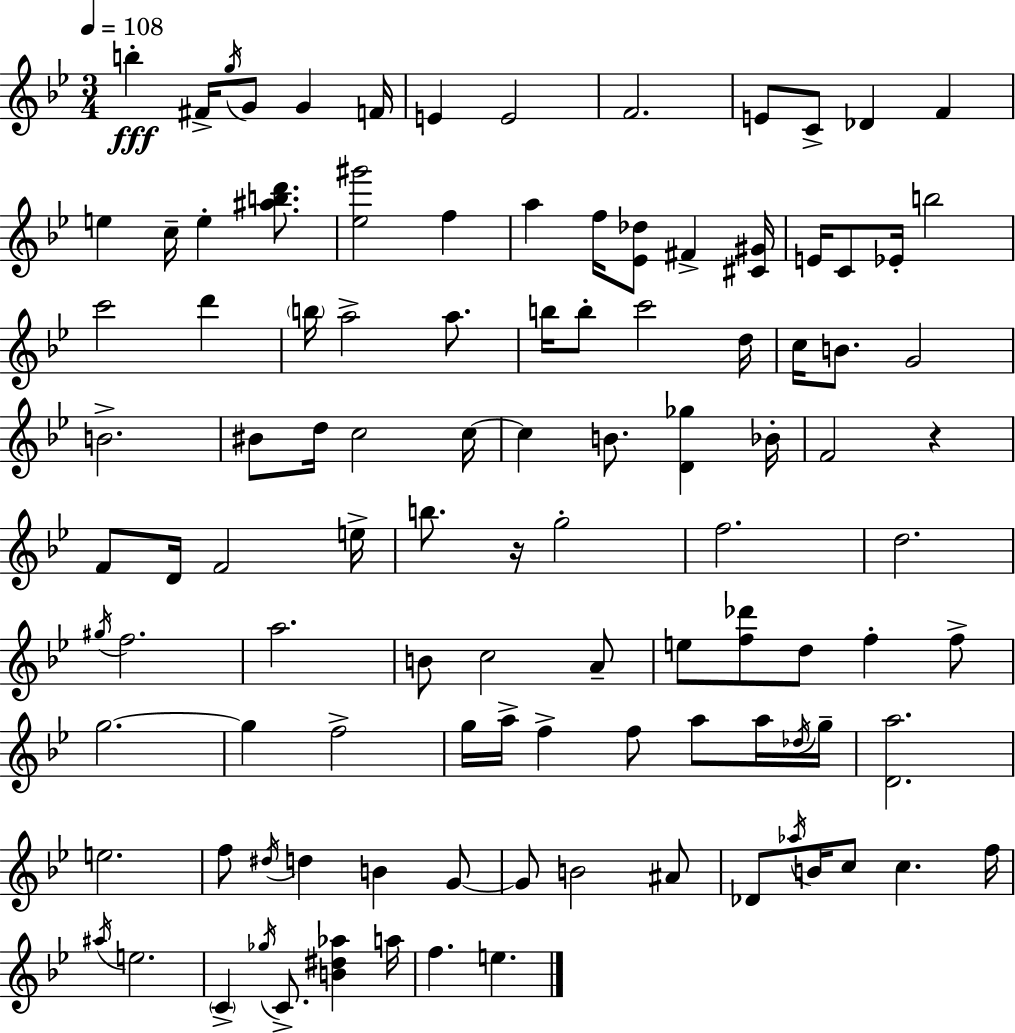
X:1
T:
M:3/4
L:1/8
Q:1/4=108
K:Gm
!fff!.=b2 !accent!^F/2 {/g/2} G G2 =F/2 | =E2 =E4 | F6 | =E !accent!C _D2 F2 |
=e2 !tenuto!c/2 .=e2 [^a=bd']3/2 | [e^g']4 f2 | a2 f/2 [E_d] !accent!^F2 [^C^G]/2 | =E/2 C ._E/2 =b4 |
c'4 d'2 | =b/2 !accent!a4 a3/2 | =b/2 .=b c'4 d/2 | c/2 =B3/2 G4 |
!accent!=B6 | ^B d/2 c4 c/2- | c2 =B3/2 [D_g]2 ._B/2 | F4 z2 |
F D/2 F4 !accent!=e/2 | =b3/2 z/2 .g4 | f6 | d6 |
{/^g/2} f6 | a6 | =B c4 !tenuto!A | =e [f_d'] =d .f2 !accent!f |
g6- | g2 !accent!f4 | g/2 !accent!a/2 !accent!f2 f a a/2 {/_d/2} !tenuto!g/2 | [Da]6 |
=e6 | f {/^d/2} =d2 =B2 G- | G =B4 ^A | _D {/_a/2} =B/2 c c3 f/2 |
{/^a/2} =e6 | !accent!C2 {/_g/2} !accent!C3/2 [=B^d_a]2 =a/2 | f3 =e3 |]